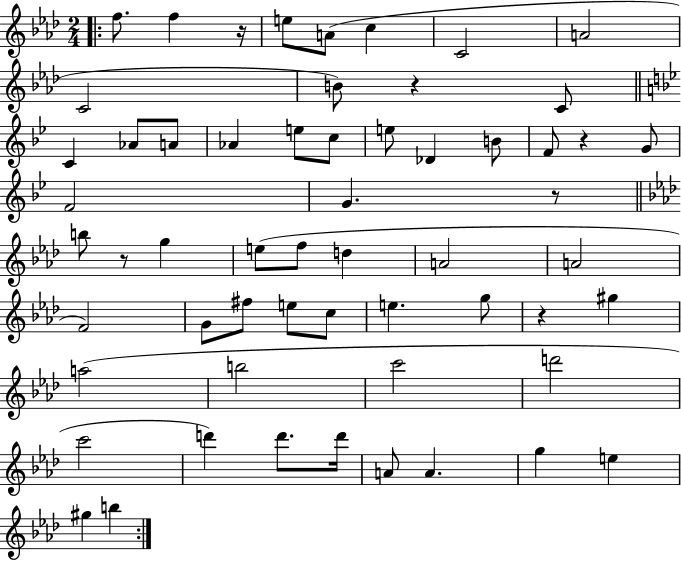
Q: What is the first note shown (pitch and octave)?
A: F5